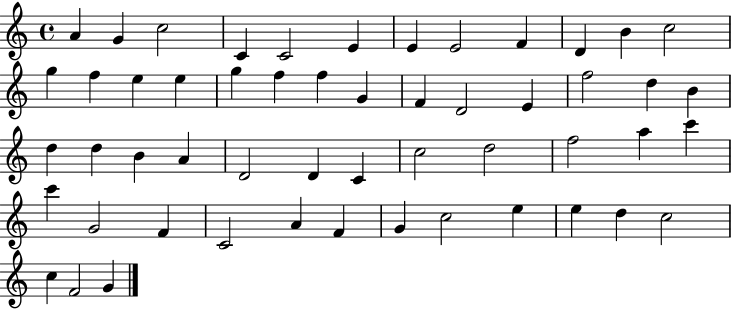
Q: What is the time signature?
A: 4/4